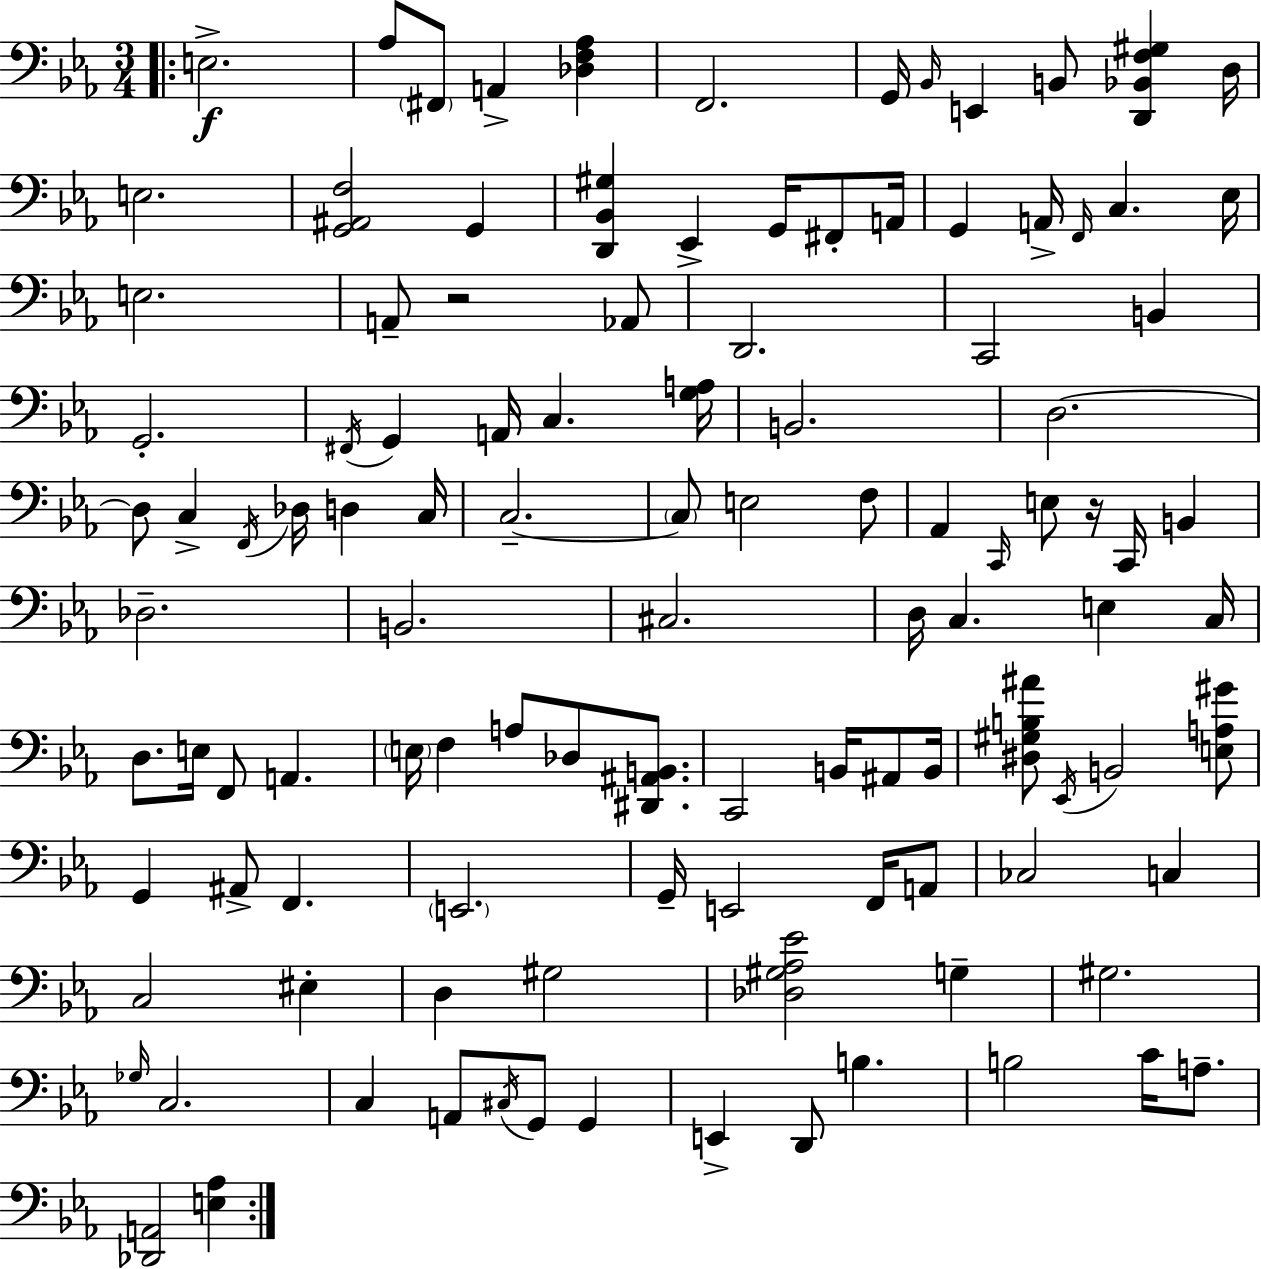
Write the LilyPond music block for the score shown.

{
  \clef bass
  \numericTimeSignature
  \time 3/4
  \key ees \major
  \repeat volta 2 { \bar ".|:" e2.->\f | aes8 \parenthesize fis,8 a,4-> <des f aes>4 | f,2. | g,16 \grace { bes,16 } e,4 b,8 <d, bes, f gis>4 d16 | \break e2. | <g, ais, f>2 g,4 | <d, bes, gis>4 ees,4-> g,16 fis,8-. a,16 | g,4 a,16-> \grace { f,16 } c4. ees16 | \break e2. | a,8-- r2 aes,8 | d,2. | c,2 b,4 | \break g,2.-. | \acciaccatura { fis,16 } g,4 a,16 c4. <g a>16 | b,2. | d2.~ | \break d8 c4-> \acciaccatura { f,16 } des16 d4 c16 | c2.--~ | \parenthesize c8 e2 f8 | aes,4 \grace { c,16 } e8 r16 c,16 b,4 | \break des2.-- | b,2. | cis2. | d16 c4. e4 c16 | \break d8. e16 f,8 a,4. | \parenthesize e16 f4 a8 des8 <dis, ais, b,>8. | c,2 b,16 ais,8 b,16 | <dis gis b ais'>8 \acciaccatura { ees,16 } b,2 <e a gis'>8 | \break g,4 ais,8-> f,4. | \parenthesize e,2. | g,16-- e,2 f,16 a,8 | ces2 c4 | \break c2 eis4-. | d4 gis2 | <des gis aes ees'>2 g4-- | gis2. | \break \grace { ges16 } c2. | c4 a,8 \acciaccatura { cis16 } g,8 g,4 | e,4-> d,8 b4. | b2 c'16 a8.-- | \break <des, a,>2 <e aes>4 | }
}